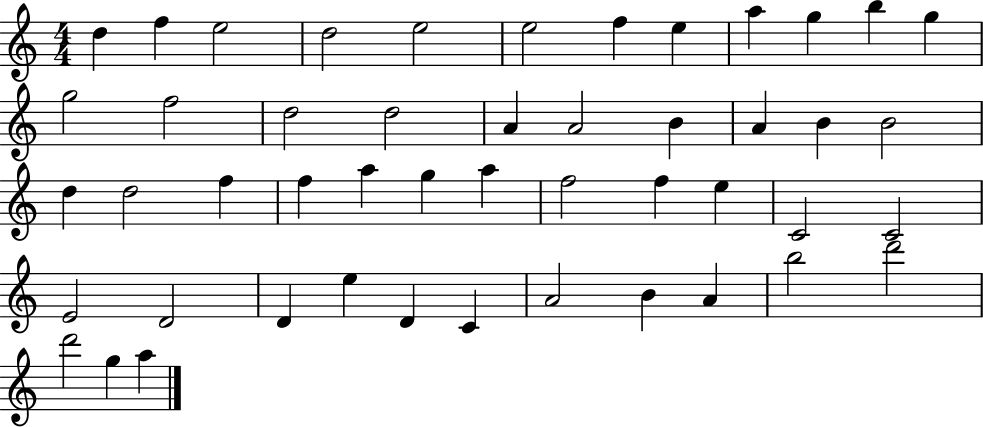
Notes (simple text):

D5/q F5/q E5/h D5/h E5/h E5/h F5/q E5/q A5/q G5/q B5/q G5/q G5/h F5/h D5/h D5/h A4/q A4/h B4/q A4/q B4/q B4/h D5/q D5/h F5/q F5/q A5/q G5/q A5/q F5/h F5/q E5/q C4/h C4/h E4/h D4/h D4/q E5/q D4/q C4/q A4/h B4/q A4/q B5/h D6/h D6/h G5/q A5/q